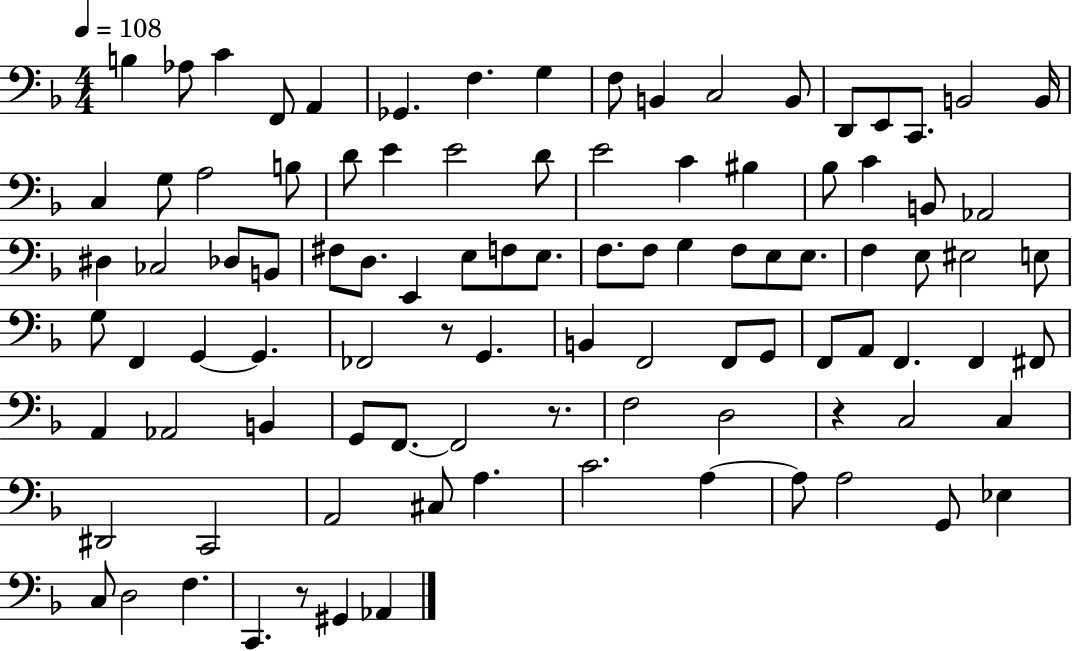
{
  \clef bass
  \numericTimeSignature
  \time 4/4
  \key f \major
  \tempo 4 = 108
  b4 aes8 c'4 f,8 a,4 | ges,4. f4. g4 | f8 b,4 c2 b,8 | d,8 e,8 c,8. b,2 b,16 | \break c4 g8 a2 b8 | d'8 e'4 e'2 d'8 | e'2 c'4 bis4 | bes8 c'4 b,8 aes,2 | \break dis4 ces2 des8 b,8 | fis8 d8. e,4 e8 f8 e8. | f8. f8 g4 f8 e8 e8. | f4 e8 eis2 e8 | \break g8 f,4 g,4~ g,4. | fes,2 r8 g,4. | b,4 f,2 f,8 g,8 | f,8 a,8 f,4. f,4 fis,8 | \break a,4 aes,2 b,4 | g,8 f,8.~ f,2 r8. | f2 d2 | r4 c2 c4 | \break dis,2 c,2 | a,2 cis8 a4. | c'2. a4~ | a8 a2 g,8 ees4 | \break c8 d2 f4. | c,4. r8 gis,4 aes,4 | \bar "|."
}